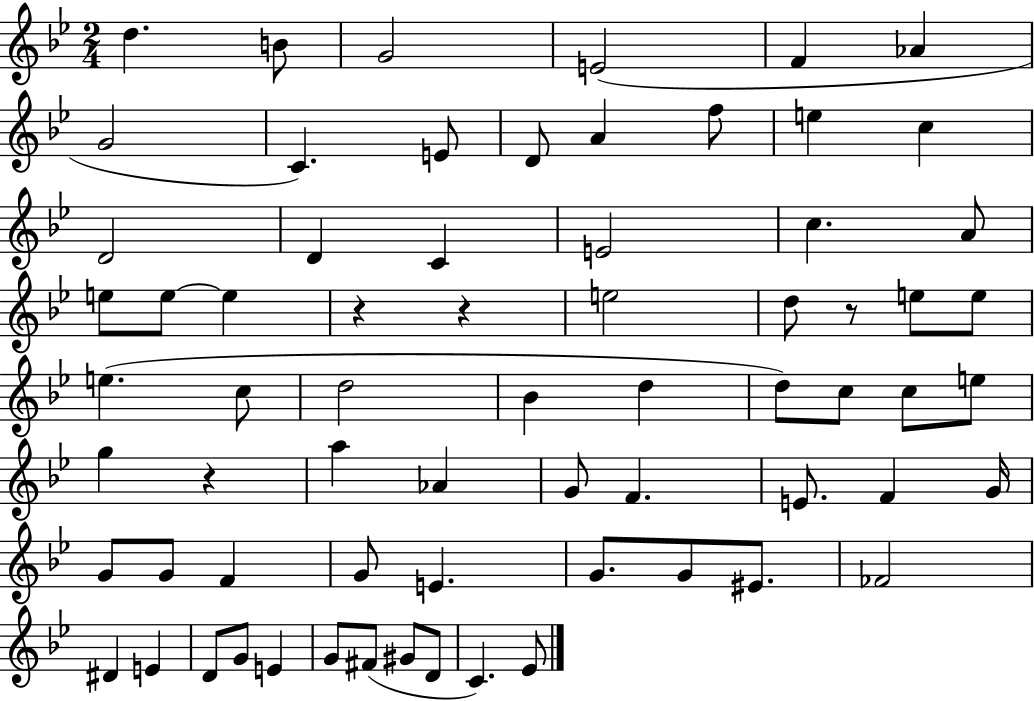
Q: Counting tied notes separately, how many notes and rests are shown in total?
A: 68